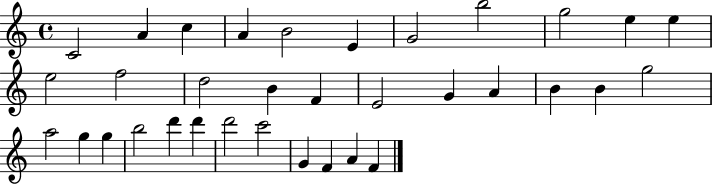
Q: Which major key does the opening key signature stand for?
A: C major